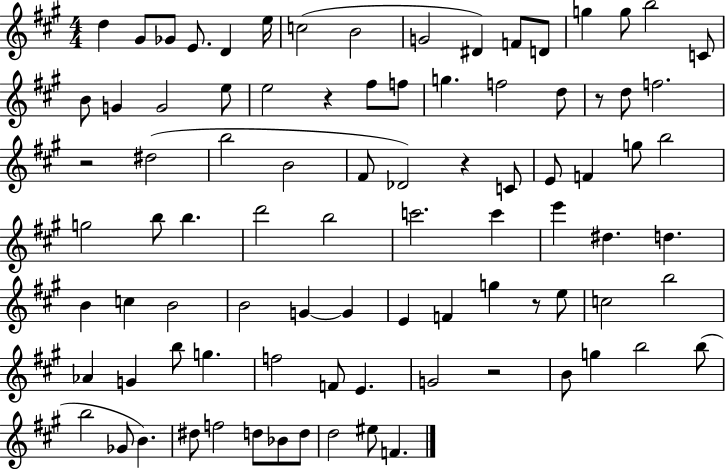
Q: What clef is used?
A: treble